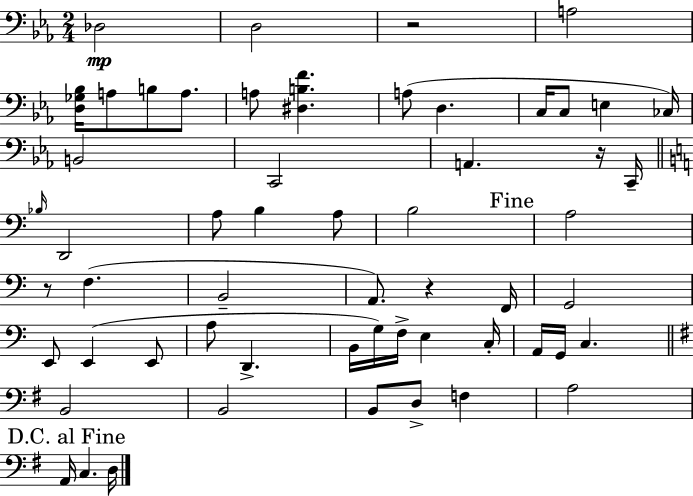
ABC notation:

X:1
T:
M:2/4
L:1/8
K:Eb clef=bass
!mp!_D,4 | D,4 | z4 | =A,4 |
[D,_G,B,]/2 =A, =B, =A,3/2 | =A, [^D,=B,F]3 | (=A, D,3 | C,/2 C, =E,2 _C,/2) |
=B,,4 | C,,4 | =A,,3 z/2 !tenuto!C,,/2 ||
K:C clef=bass
{_B,/2} D,,4 | A, B,2 A, | B,4 "^Fine"| A,4 |
z (F,3 | !tenuto!B,,4 | A,,3/2) z2 F,,/2 | G,,4 |
E,, (E,,2 E,, | A, !accent!D,,3 | B,,/2 G,/2) !accent!F,/2 E,2 .C,/2 | A,,/2 G,,/2 C,3 ||
K:Em clef=bass
B,,4 | B,,4 | B,, !accent!D, =F,2 | A,4 |
A,,/2 C,3 D,/2 "^D.C. al Fine"|]